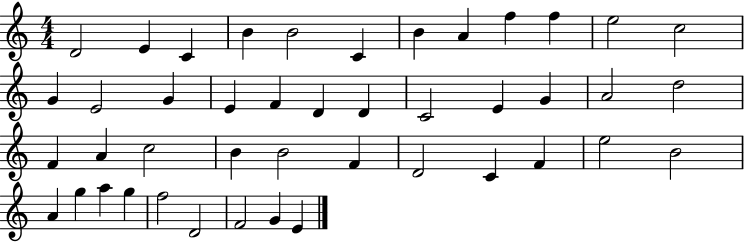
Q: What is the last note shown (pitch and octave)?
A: E4